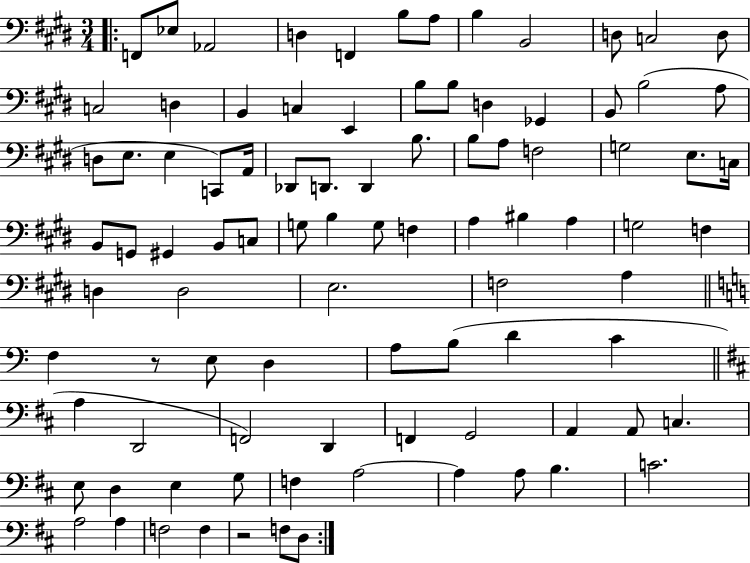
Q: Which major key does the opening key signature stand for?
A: E major